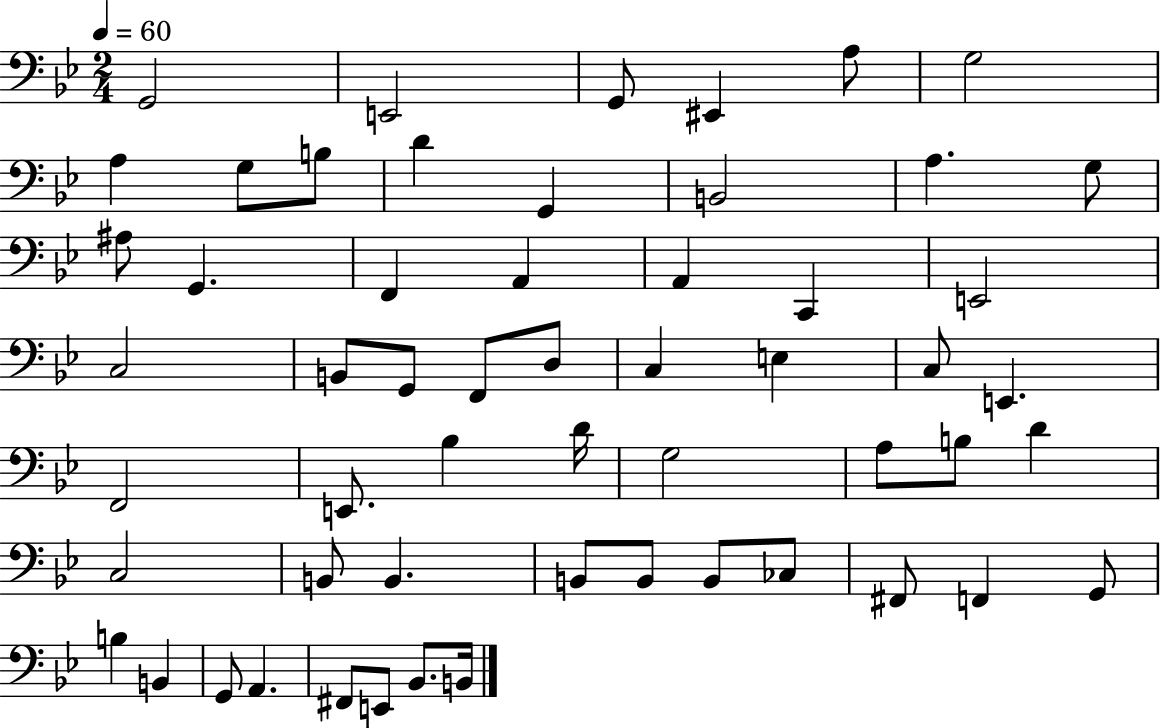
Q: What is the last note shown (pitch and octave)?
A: B2